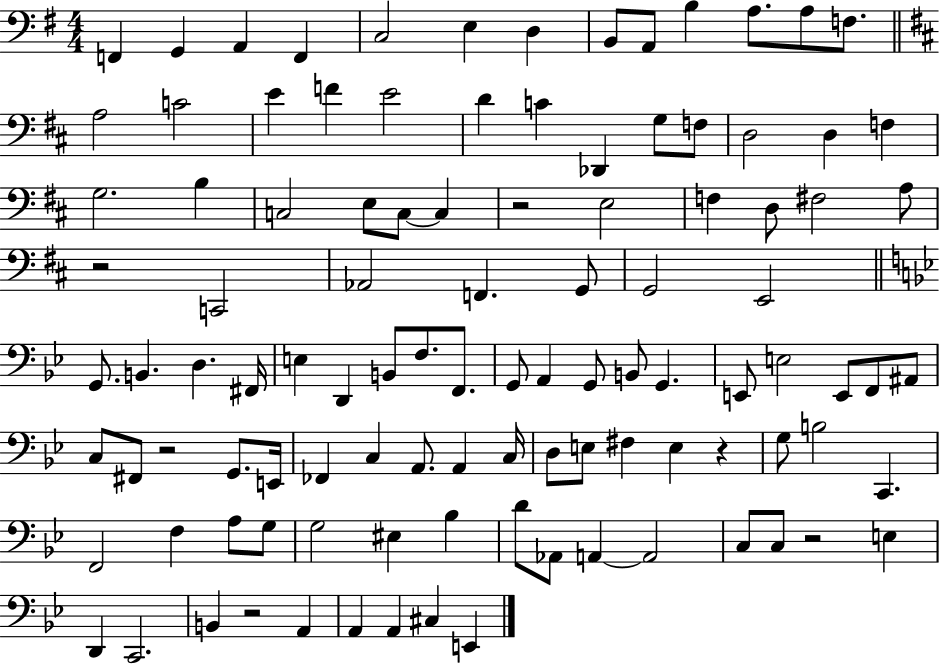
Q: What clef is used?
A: bass